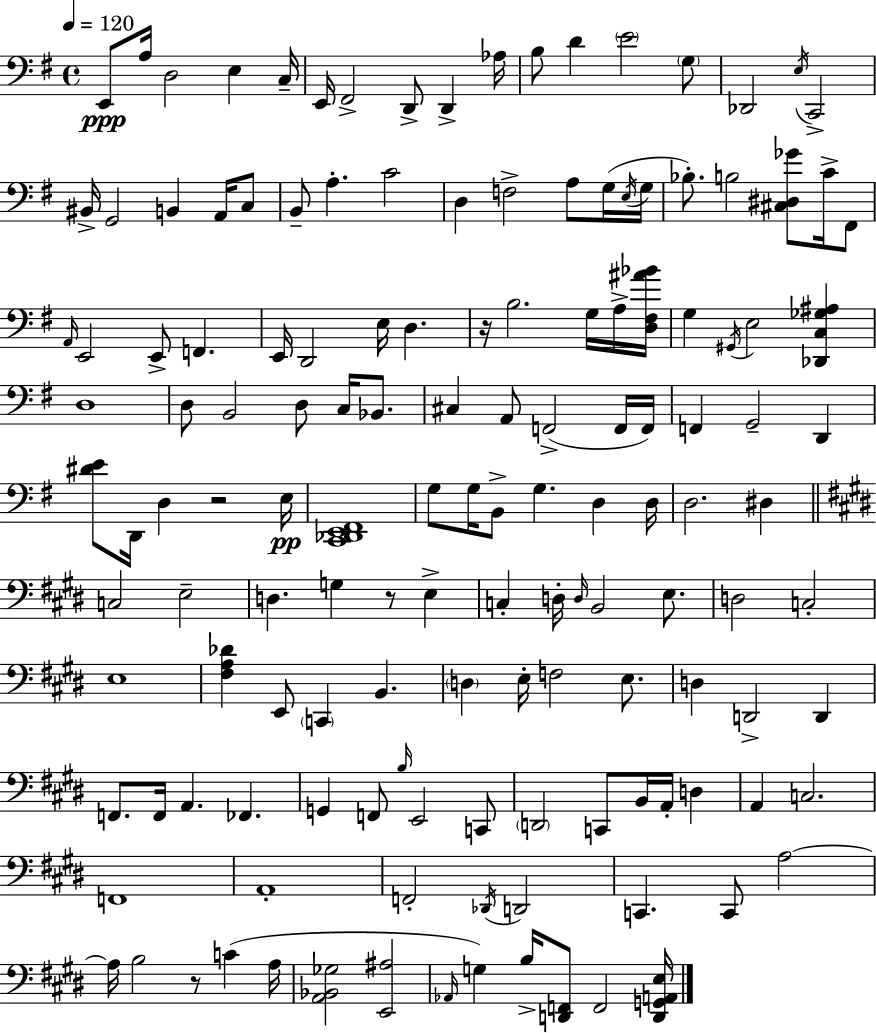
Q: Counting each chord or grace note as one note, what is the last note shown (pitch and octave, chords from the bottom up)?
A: [D2,G2,A2,E3]